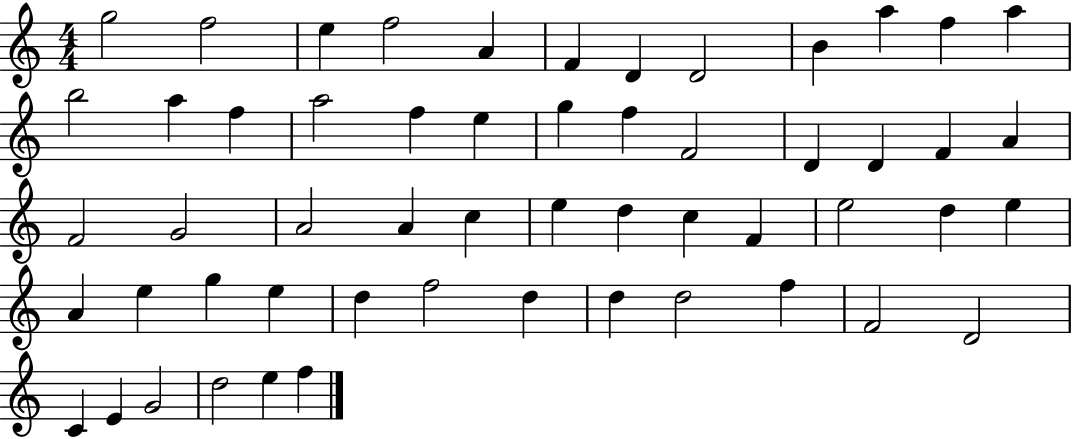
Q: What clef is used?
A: treble